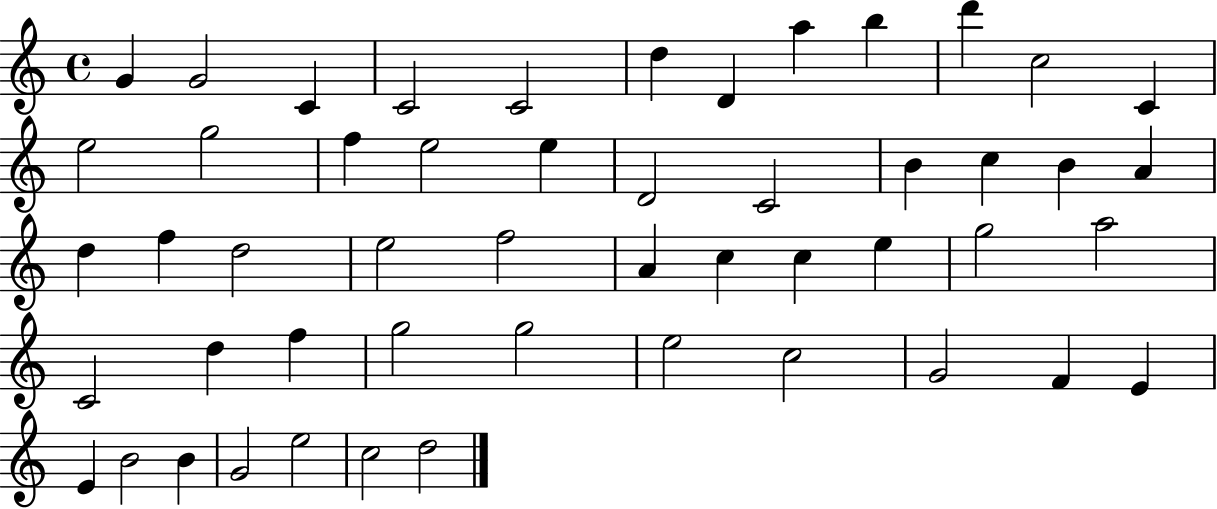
{
  \clef treble
  \time 4/4
  \defaultTimeSignature
  \key c \major
  g'4 g'2 c'4 | c'2 c'2 | d''4 d'4 a''4 b''4 | d'''4 c''2 c'4 | \break e''2 g''2 | f''4 e''2 e''4 | d'2 c'2 | b'4 c''4 b'4 a'4 | \break d''4 f''4 d''2 | e''2 f''2 | a'4 c''4 c''4 e''4 | g''2 a''2 | \break c'2 d''4 f''4 | g''2 g''2 | e''2 c''2 | g'2 f'4 e'4 | \break e'4 b'2 b'4 | g'2 e''2 | c''2 d''2 | \bar "|."
}